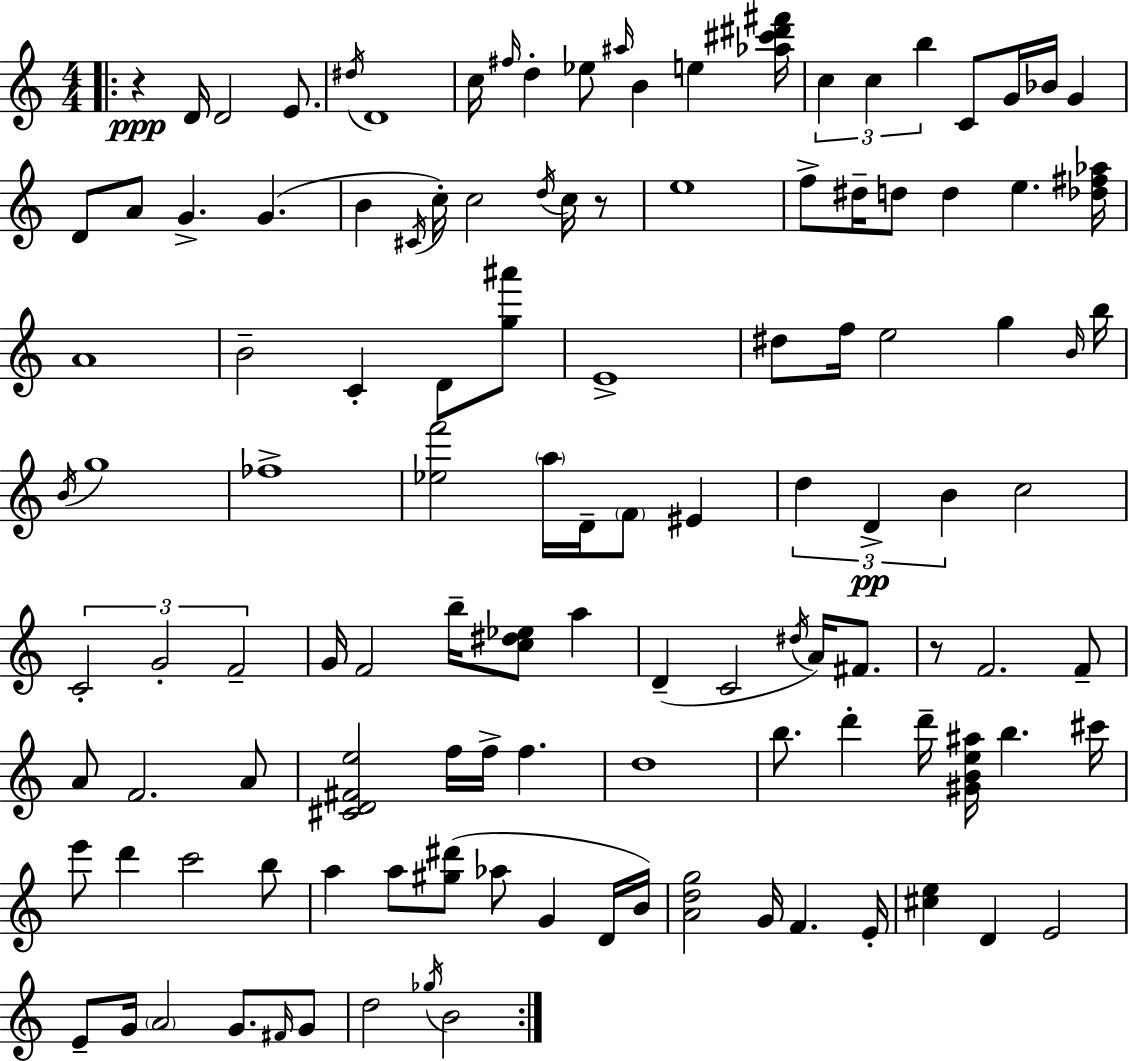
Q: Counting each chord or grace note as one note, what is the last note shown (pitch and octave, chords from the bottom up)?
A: B4